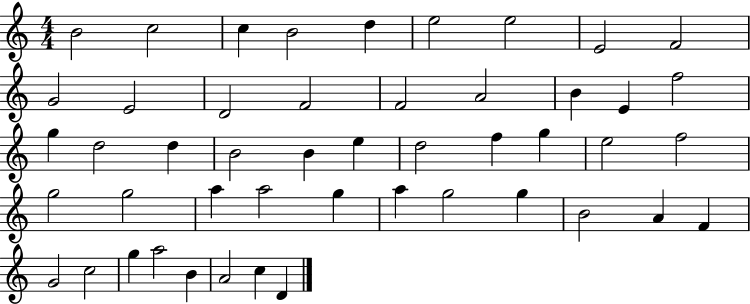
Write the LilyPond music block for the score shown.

{
  \clef treble
  \numericTimeSignature
  \time 4/4
  \key c \major
  b'2 c''2 | c''4 b'2 d''4 | e''2 e''2 | e'2 f'2 | \break g'2 e'2 | d'2 f'2 | f'2 a'2 | b'4 e'4 f''2 | \break g''4 d''2 d''4 | b'2 b'4 e''4 | d''2 f''4 g''4 | e''2 f''2 | \break g''2 g''2 | a''4 a''2 g''4 | a''4 g''2 g''4 | b'2 a'4 f'4 | \break g'2 c''2 | g''4 a''2 b'4 | a'2 c''4 d'4 | \bar "|."
}